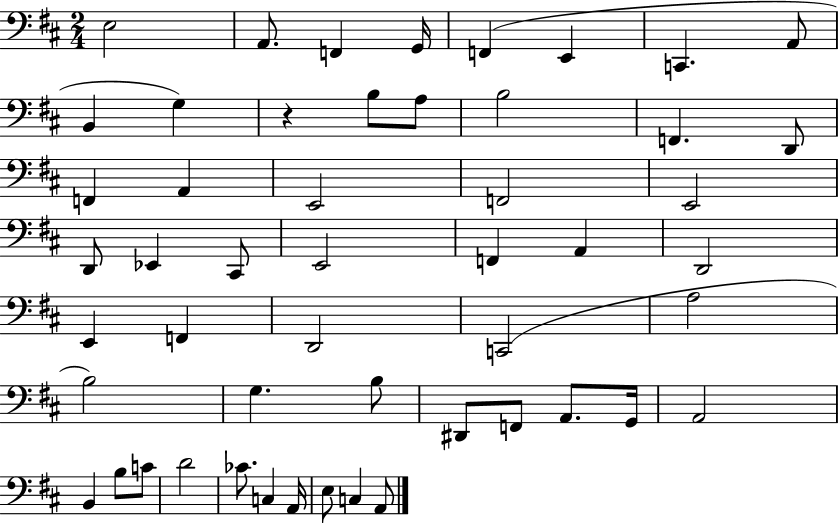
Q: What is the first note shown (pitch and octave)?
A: E3